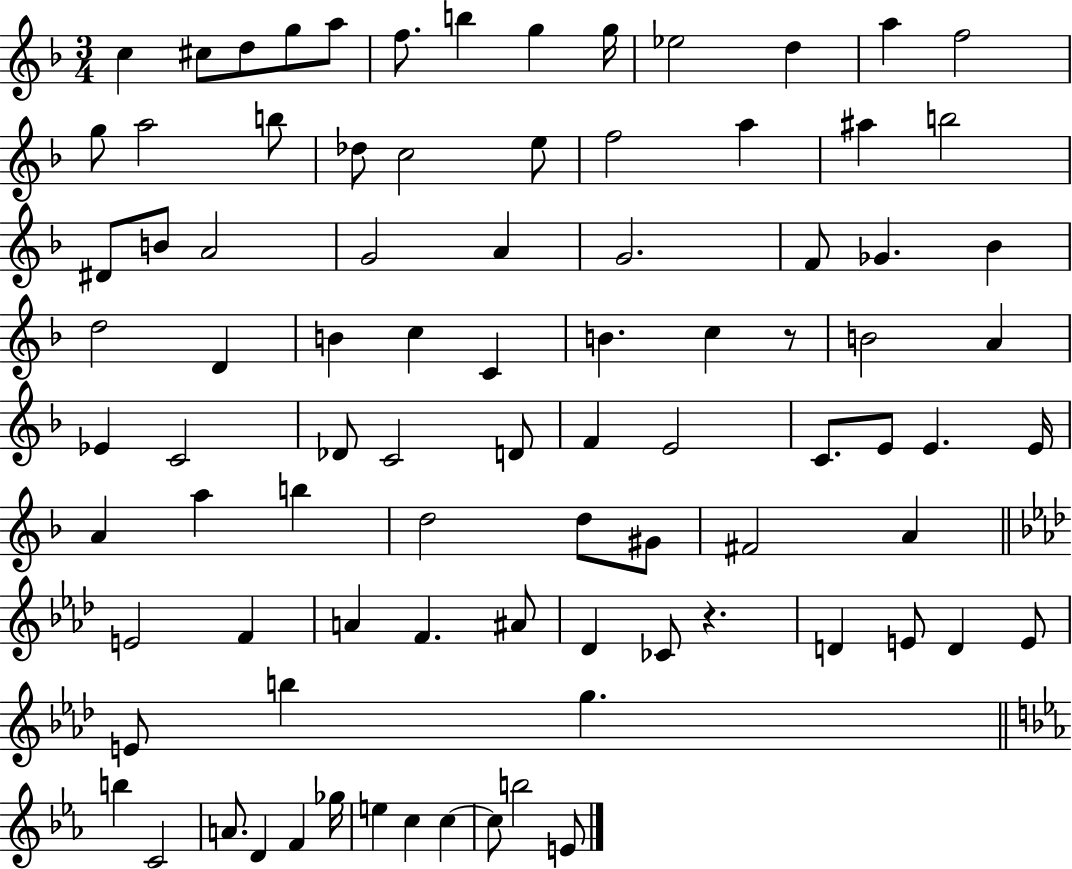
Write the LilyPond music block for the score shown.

{
  \clef treble
  \numericTimeSignature
  \time 3/4
  \key f \major
  c''4 cis''8 d''8 g''8 a''8 | f''8. b''4 g''4 g''16 | ees''2 d''4 | a''4 f''2 | \break g''8 a''2 b''8 | des''8 c''2 e''8 | f''2 a''4 | ais''4 b''2 | \break dis'8 b'8 a'2 | g'2 a'4 | g'2. | f'8 ges'4. bes'4 | \break d''2 d'4 | b'4 c''4 c'4 | b'4. c''4 r8 | b'2 a'4 | \break ees'4 c'2 | des'8 c'2 d'8 | f'4 e'2 | c'8. e'8 e'4. e'16 | \break a'4 a''4 b''4 | d''2 d''8 gis'8 | fis'2 a'4 | \bar "||" \break \key aes \major e'2 f'4 | a'4 f'4. ais'8 | des'4 ces'8 r4. | d'4 e'8 d'4 e'8 | \break e'8 b''4 g''4. | \bar "||" \break \key c \minor b''4 c'2 | a'8. d'4 f'4 ges''16 | e''4 c''4 c''4~ | c''8 b''2 e'8 | \break \bar "|."
}